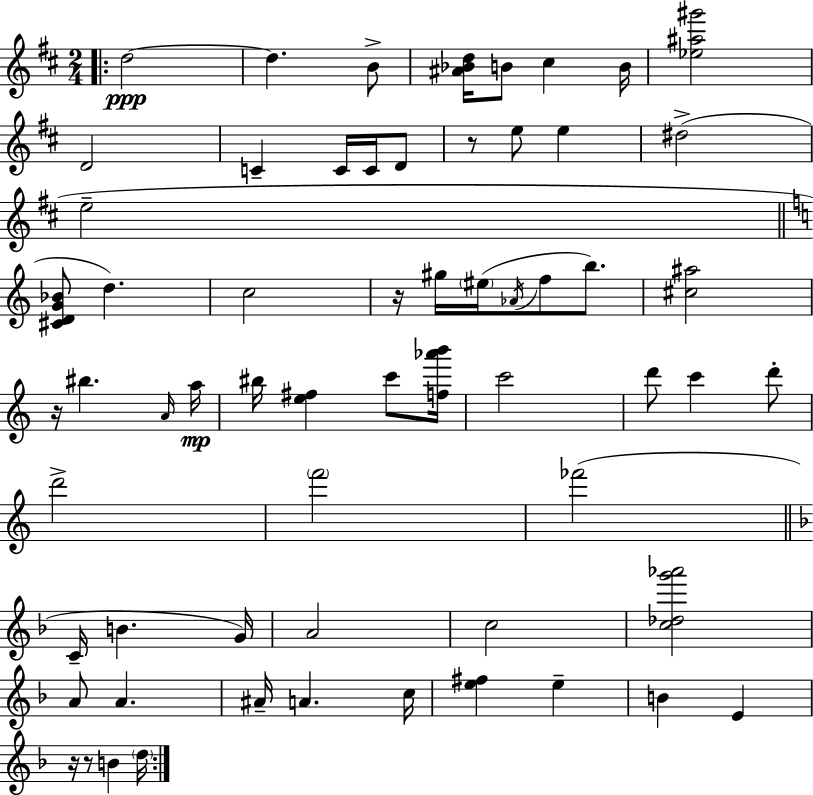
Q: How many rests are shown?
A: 5